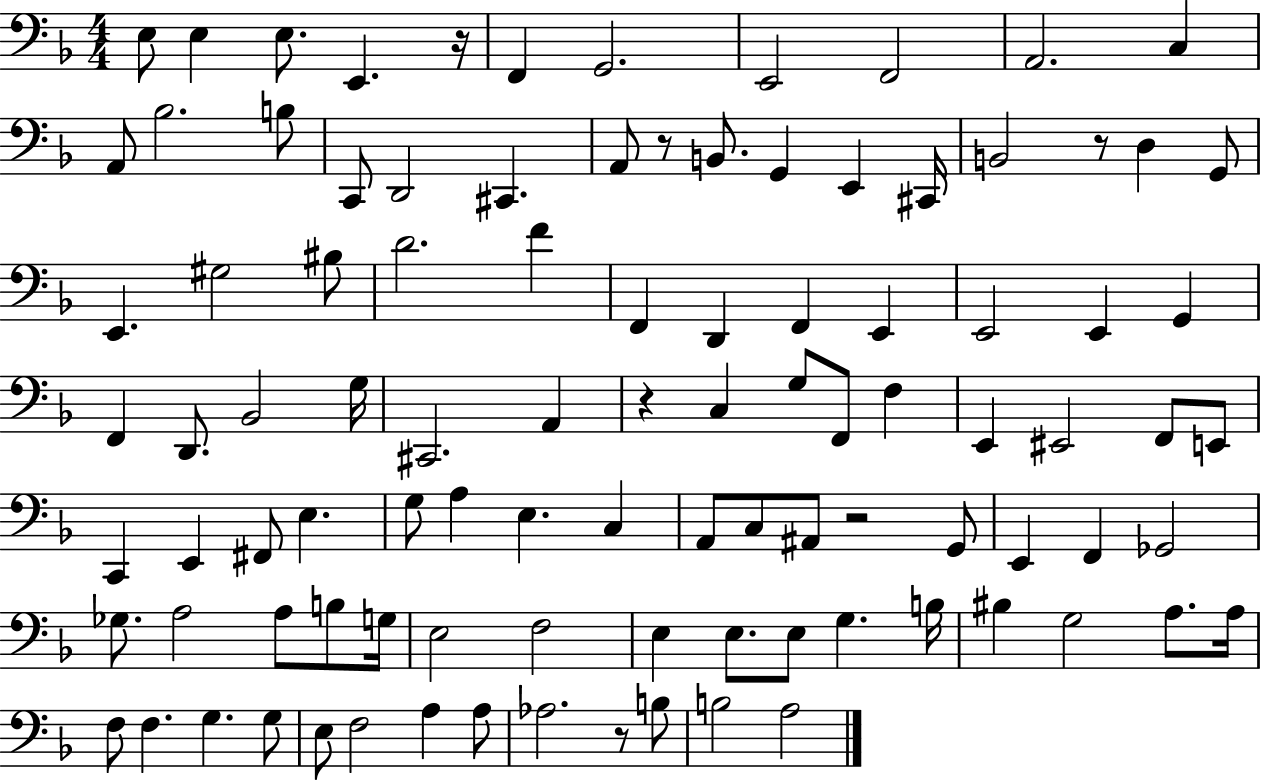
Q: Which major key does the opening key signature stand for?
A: F major